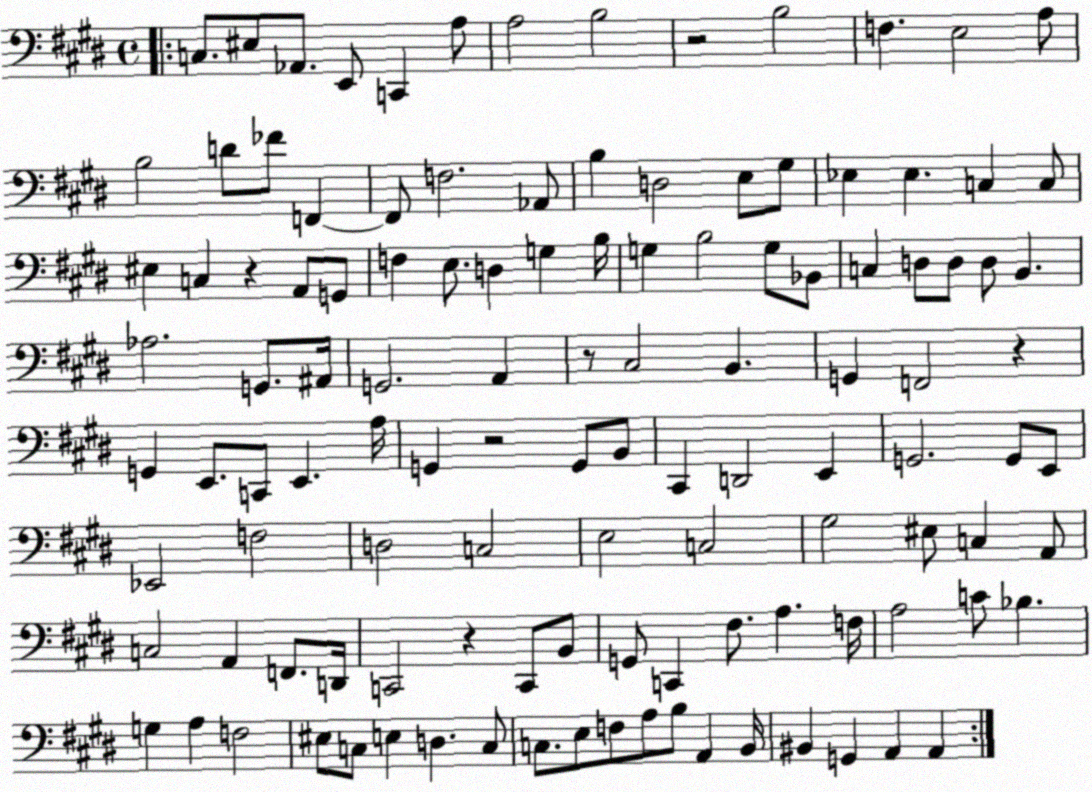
X:1
T:
M:C
L:1/8
K:E clef=bass
|: =C,3/2 ^E, _A,,3/2 =E,, =C,,2 =A, | A,4 B,4 | z4 B,4 | =F,3 E,4 A, |
B,4 =D _F =F,,2- | =F,, =F,6 _A,, | B,2 =D,4 E, G, | _E,2 _E,3 =C,2 =C, |
^E,2 =C,2 z2 A,, =G,, | =F,2 E,3/2 =D,2 =G,2 B,/2 | =G,2 B,4 =G, _B,, | =C,2 =D, =D, =D, B,,3 |
_A,6 =G,,3/2 ^A,,/2 | =G,,6 A,,2 | z C,4 B,,3 | =G,,2 =F,,4 z2 |
=G,,2 E,,3/2 =C,, E,,3 A,/2 | =G,,2 z4 =G,, B,, | C,,2 =D,,4 E,,2 | =G,,6 =G,, E,, |
_E,,4 =F,4 | =D,4 =C,4 | E,4 =C,4 | G,4 ^E, =C,2 A,, |
=C,4 A,,2 =F,,3/2 =D,,/2 | =C,,4 z2 =C,, B,, | =G,, =C,,2 F,3/2 A,3 =F,/2 | A,4 =C _B,3 |
=G,2 A,2 =F,4 | ^E, =C, =E,2 =D,3 =C, | =C,3/2 E, =F, A, B, A,,2 B,,/2 | ^B,,2 =G,,2 A,,2 A,,2 :|